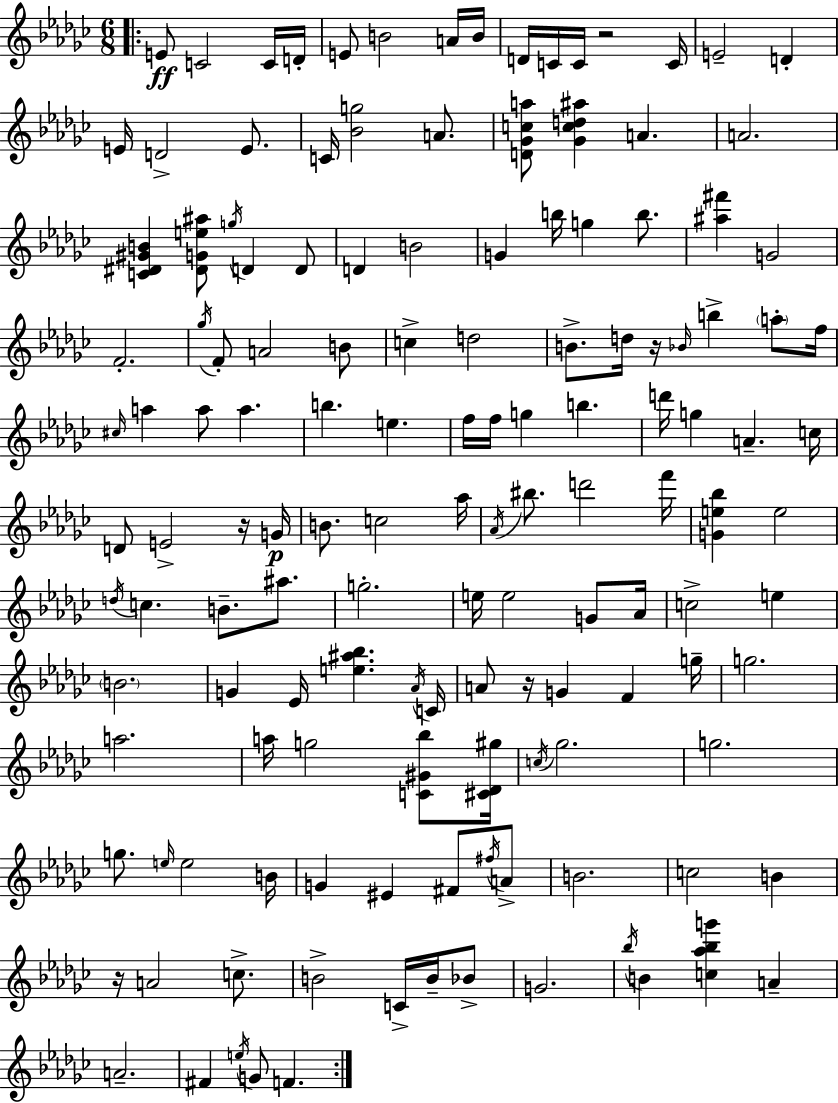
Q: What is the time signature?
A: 6/8